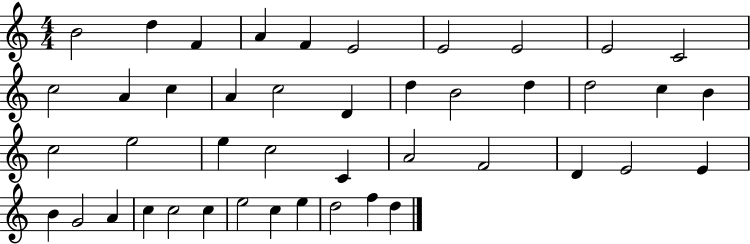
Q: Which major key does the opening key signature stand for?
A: C major